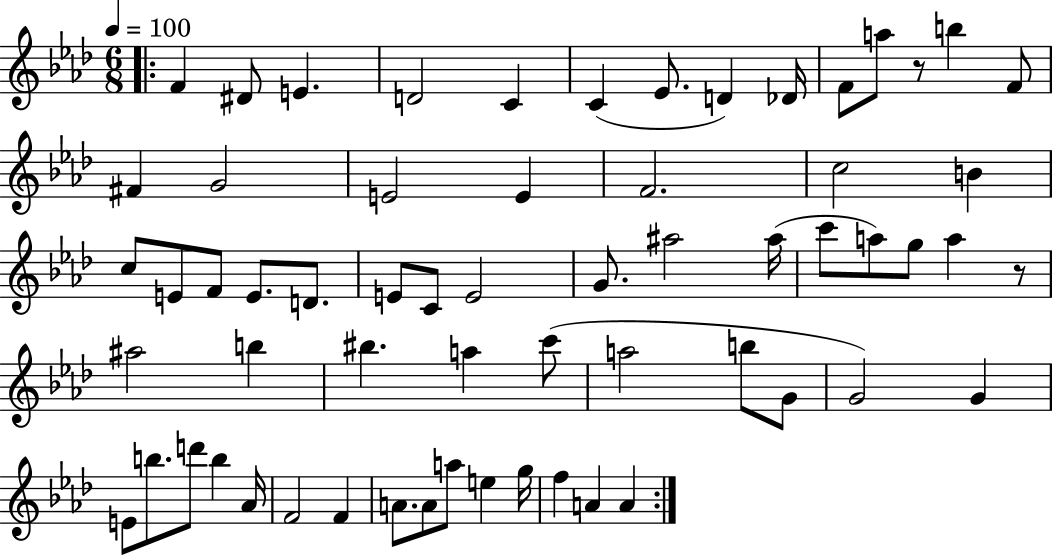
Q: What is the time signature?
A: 6/8